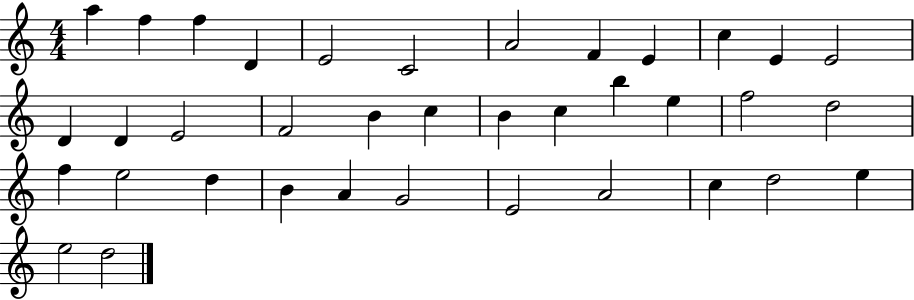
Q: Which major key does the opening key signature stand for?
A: C major